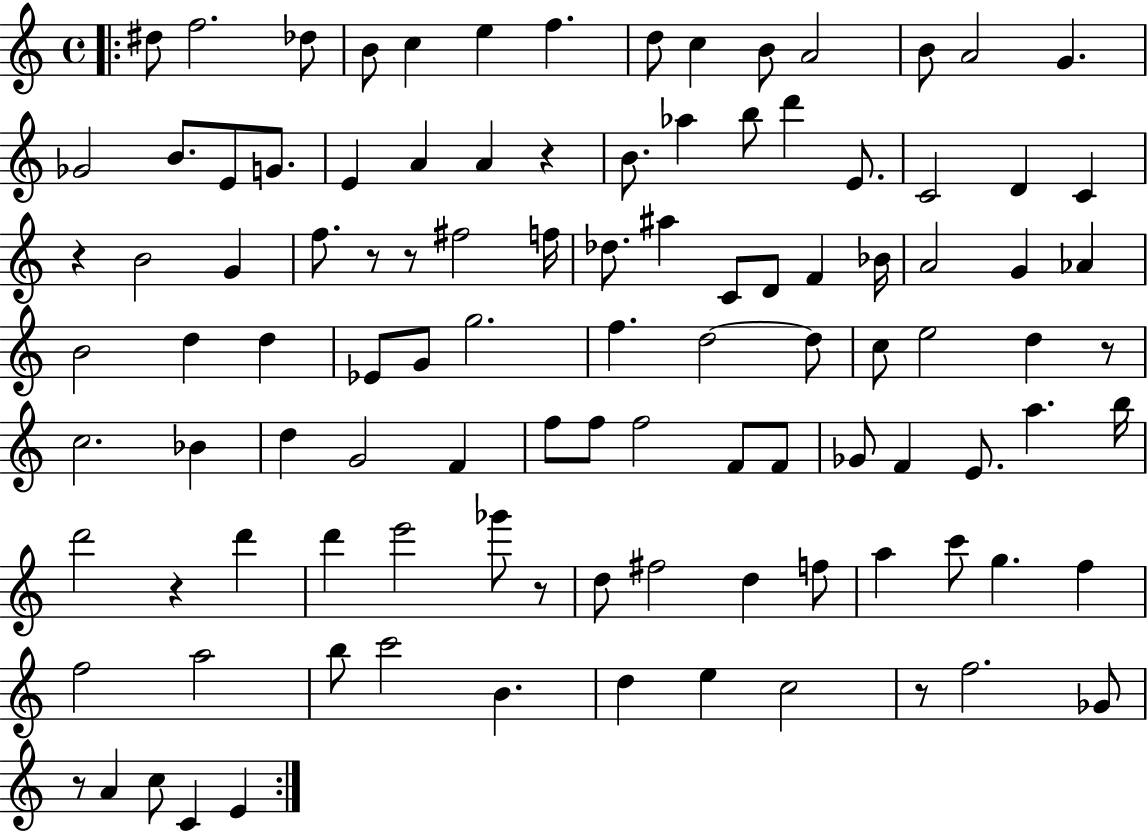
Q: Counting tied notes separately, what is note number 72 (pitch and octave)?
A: D6